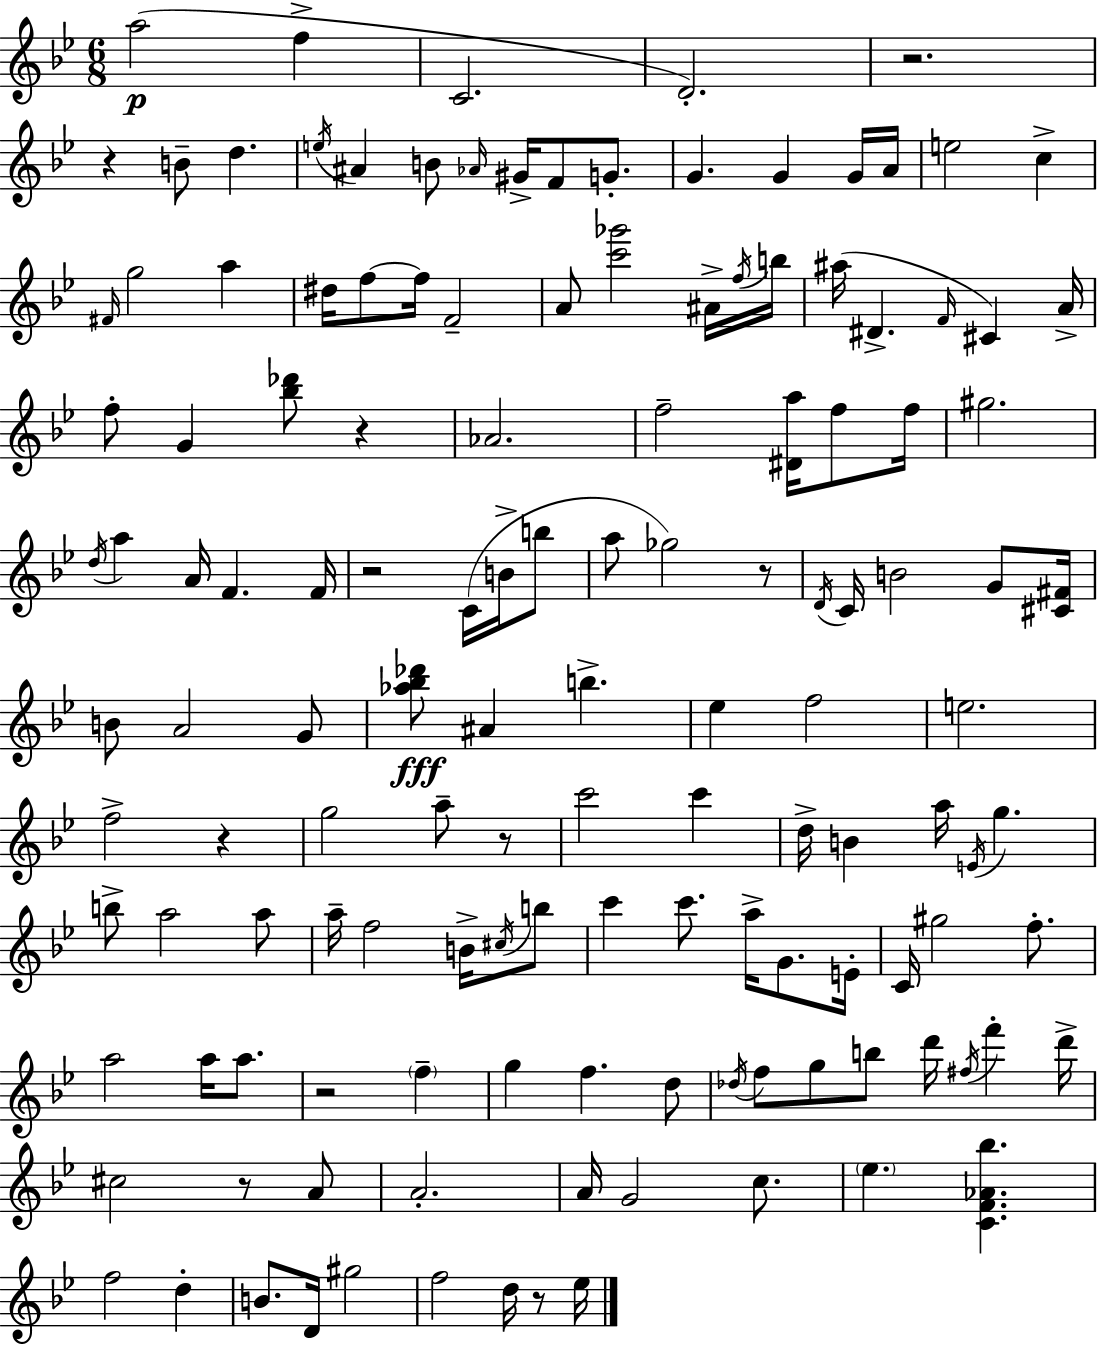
A5/h F5/q C4/h. D4/h. R/h. R/q B4/e D5/q. {E5/s} A#4/q B4/e {Ab4/s} G#4/s F4/e G4/e. G4/q. G4/q G4/s A4/s E5/h C5/q {F#4/s} G5/h A5/q D#5/s F5/e F5/s F4/h A4/e [C6,Gb6]/h A#4/s {F5/s} B5/s A#5/s D#4/q. {F4/s} C#4/q A4/s F5/e G4/q [Bb5,Db6]/e R/q Ab4/h. F5/h [D#4,A5]/s F5/e F5/s G#5/h. {D5/s} A5/q A4/s F4/q. F4/s R/h C4/s B4/s B5/e A5/e Gb5/h R/e {D4/s} C4/s B4/h G4/e [C#4,F#4]/s B4/e A4/h G4/e [Ab5,Bb5,Db6]/e A#4/q B5/q. Eb5/q F5/h E5/h. F5/h R/q G5/h A5/e R/e C6/h C6/q D5/s B4/q A5/s {E4/s} G5/q. B5/e A5/h A5/e A5/s F5/h B4/s {C#5/s} B5/e C6/q C6/e. A5/s G4/e. E4/s C4/s G#5/h F5/e. A5/h A5/s A5/e. R/h F5/q G5/q F5/q. D5/e {Db5/s} F5/e G5/e B5/e D6/s {F#5/s} F6/q D6/s C#5/h R/e A4/e A4/h. A4/s G4/h C5/e. Eb5/q. [C4,F4,Ab4,Bb5]/q. F5/h D5/q B4/e. D4/s G#5/h F5/h D5/s R/e Eb5/s